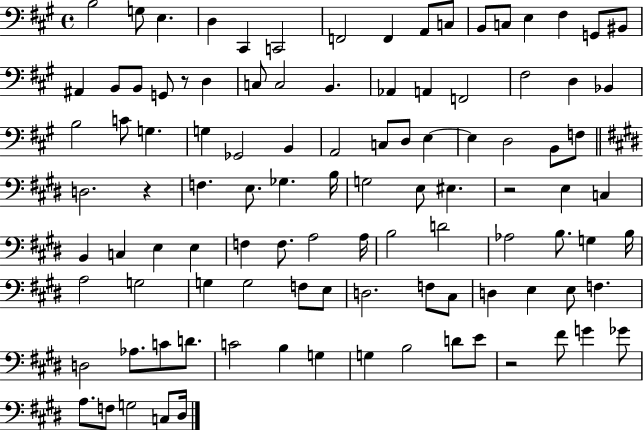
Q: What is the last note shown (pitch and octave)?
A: D#3